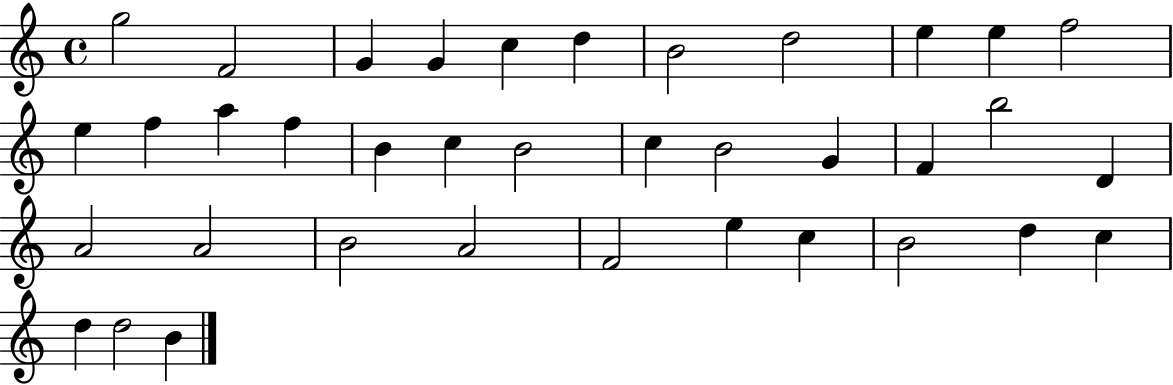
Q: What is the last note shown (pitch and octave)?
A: B4